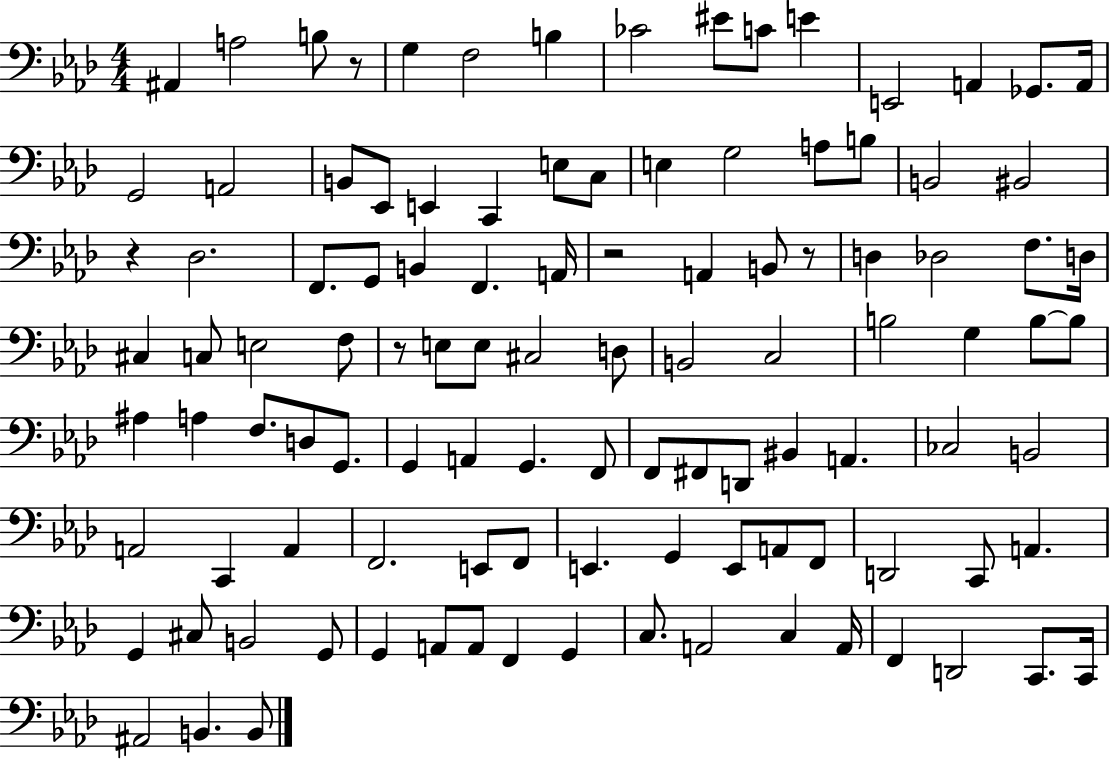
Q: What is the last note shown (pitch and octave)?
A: B2